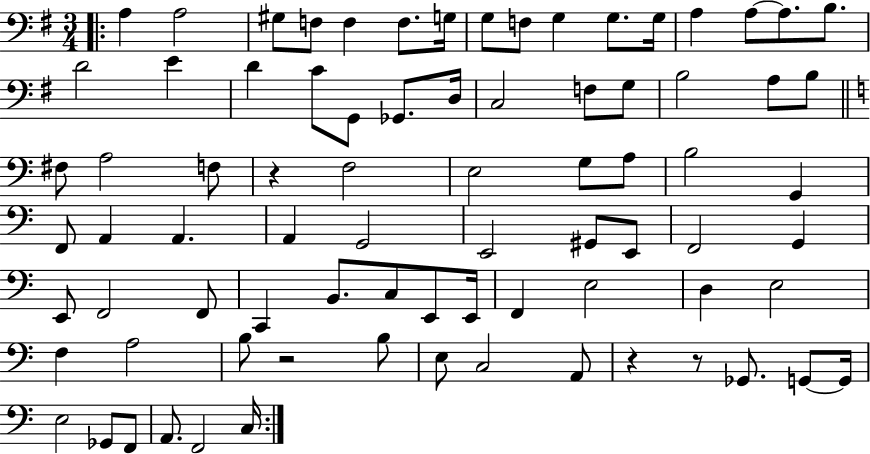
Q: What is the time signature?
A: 3/4